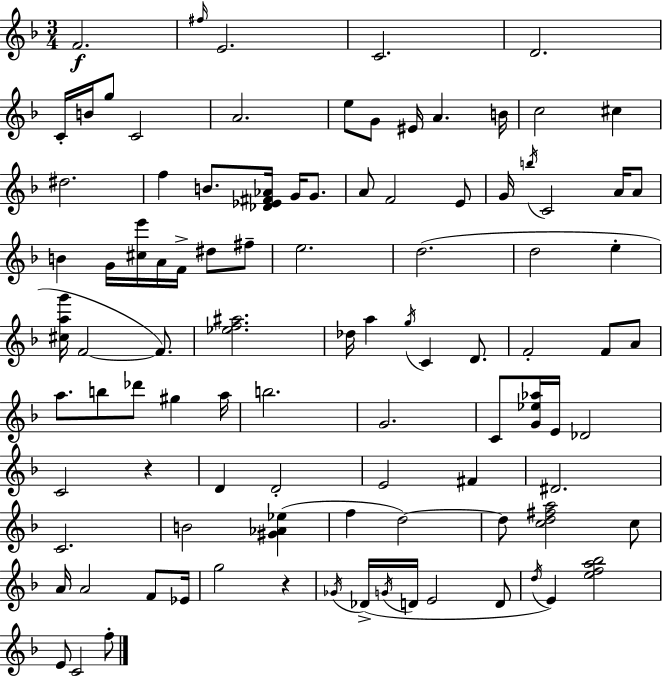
X:1
T:
M:3/4
L:1/8
K:Dm
!f!F6 | {^f/2} E6 | C6 | D6 |
.C/2 =B/2 g C4 | A6 | e G ^E/2 A3 =B/2 | c4 ^c2 |
^d6 | f2 =B3/2 [_D_E^F_A]/2 G/2 G3/2 | A F4 E | G/2 {/=b/2} C4 A/2 A |
=B2 G/2 [^ce']/2 A/2 !accent!F/2 ^d !tenuto!^f | e6 | (d6 | d4 .e2 |
[^cag']/2 F4- F3/2) | [_ef^a]6 | _d/2 a2 {/g/2} C2 =D3/2 | .F4 F A |
a3/2 =b _d' ^g2 a/2 | =b6 | G6 | C [G_e_a]/2 =E/2 _D4 |
C4 z2 | D2 .D4 | E4 ^F2 | ^D6 |
C6 | =B4 ([^G_A_e]2 | f2 d4-) | d [cd^fa]4 c |
A/2 A4 F _E/2 | g4 z2 | {/_G/2} (!accent!_D/2 {/=G/2} =D/2 E4 =D | {/d/2} E2) [efab]4 |
E C4 .f |]